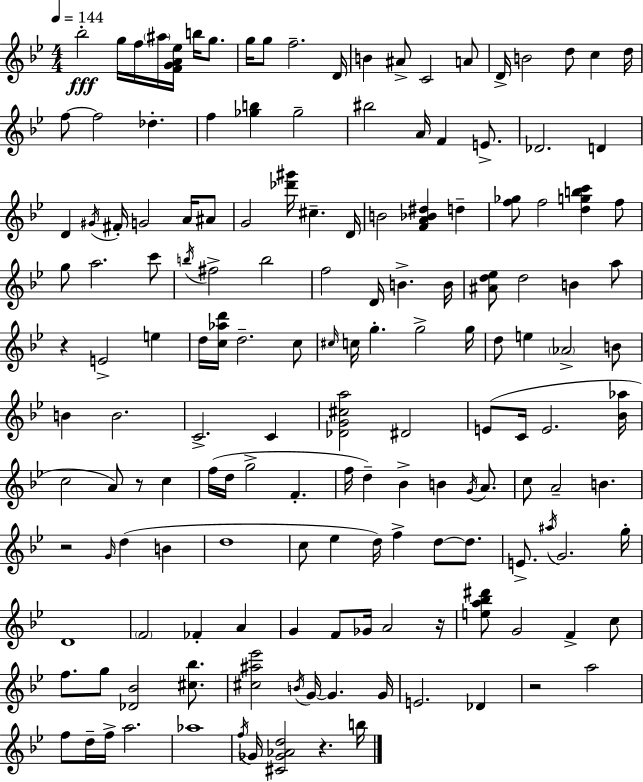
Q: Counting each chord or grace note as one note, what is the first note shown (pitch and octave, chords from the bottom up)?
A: Bb5